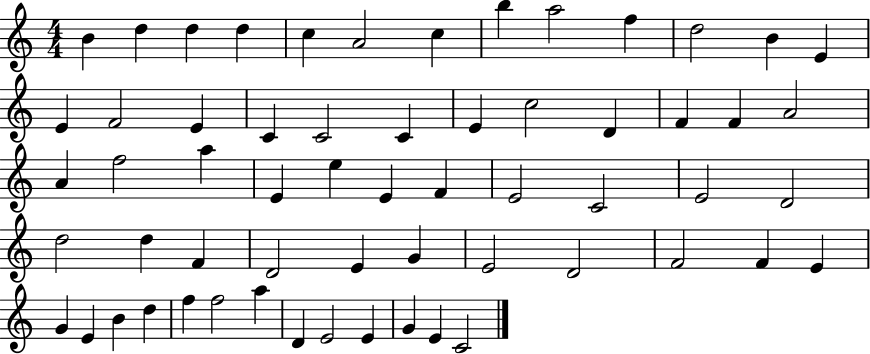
{
  \clef treble
  \numericTimeSignature
  \time 4/4
  \key c \major
  b'4 d''4 d''4 d''4 | c''4 a'2 c''4 | b''4 a''2 f''4 | d''2 b'4 e'4 | \break e'4 f'2 e'4 | c'4 c'2 c'4 | e'4 c''2 d'4 | f'4 f'4 a'2 | \break a'4 f''2 a''4 | e'4 e''4 e'4 f'4 | e'2 c'2 | e'2 d'2 | \break d''2 d''4 f'4 | d'2 e'4 g'4 | e'2 d'2 | f'2 f'4 e'4 | \break g'4 e'4 b'4 d''4 | f''4 f''2 a''4 | d'4 e'2 e'4 | g'4 e'4 c'2 | \break \bar "|."
}